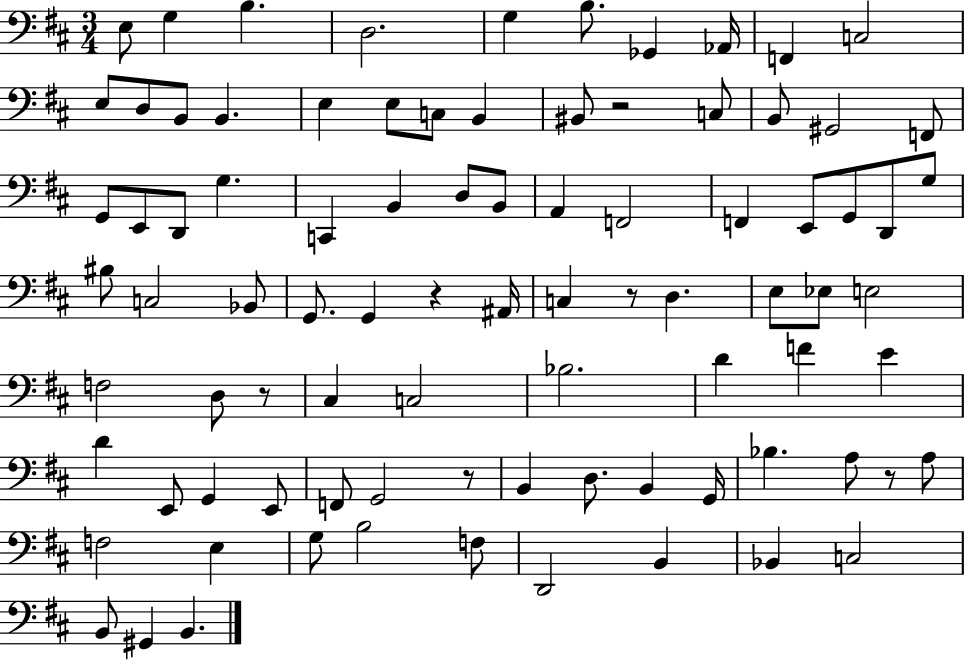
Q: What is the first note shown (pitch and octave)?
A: E3